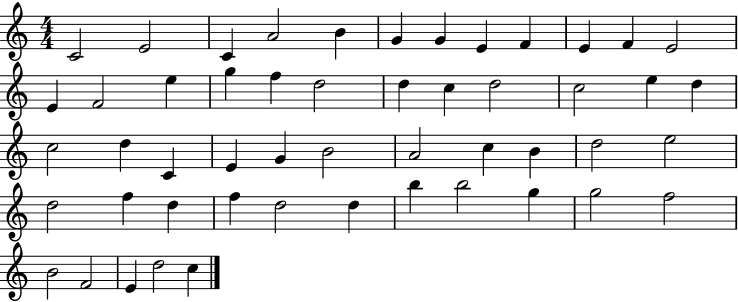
X:1
T:
M:4/4
L:1/8
K:C
C4 E4 | C2 A4 B2 | G2 G2 E2 F2 | E2 F2 E4 |
E2 F4 e2 | g2 f2 d4 | d2 c2 d4 | c4 e2 d2 |
c4 d2 C2 | E2 G2 B4 | A4 c2 B2 | d4 e4 |
d4 f2 d2 | f2 d4 d2 | b2 b4 g2 | g4 f4 |
B4 F4 | E2 d4 c2 |]